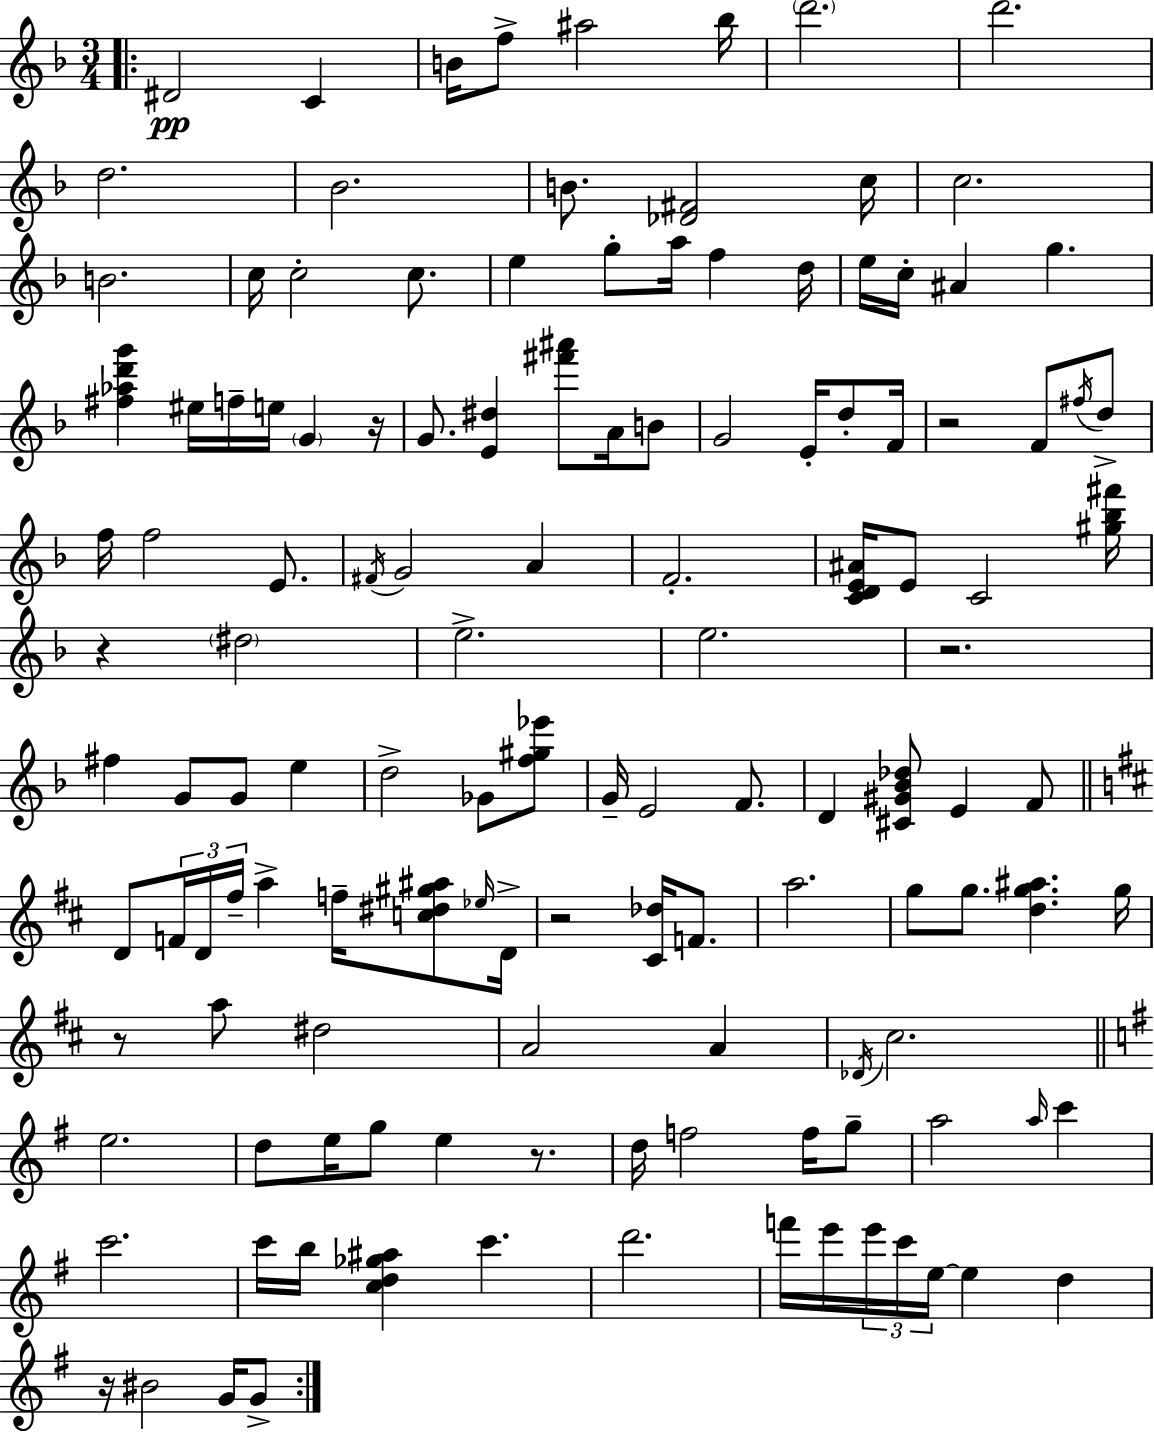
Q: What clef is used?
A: treble